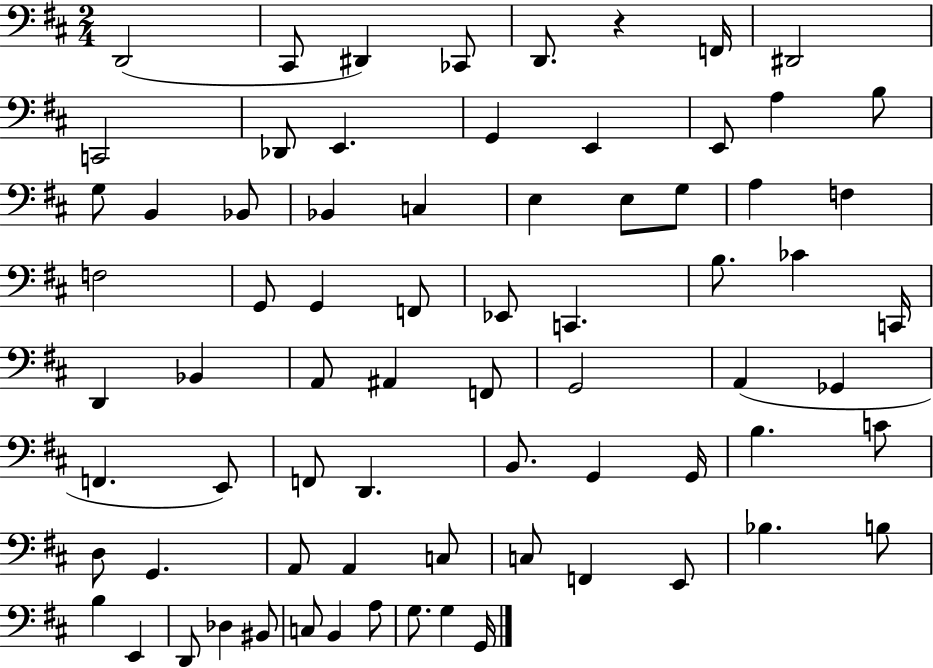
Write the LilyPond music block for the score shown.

{
  \clef bass
  \numericTimeSignature
  \time 2/4
  \key d \major
  d,2( | cis,8 dis,4) ces,8 | d,8. r4 f,16 | dis,2 | \break c,2 | des,8 e,4. | g,4 e,4 | e,8 a4 b8 | \break g8 b,4 bes,8 | bes,4 c4 | e4 e8 g8 | a4 f4 | \break f2 | g,8 g,4 f,8 | ees,8 c,4. | b8. ces'4 c,16 | \break d,4 bes,4 | a,8 ais,4 f,8 | g,2 | a,4( ges,4 | \break f,4. e,8) | f,8 d,4. | b,8. g,4 g,16 | b4. c'8 | \break d8 g,4. | a,8 a,4 c8 | c8 f,4 e,8 | bes4. b8 | \break b4 e,4 | d,8 des4 bis,8 | c8 b,4 a8 | g8. g4 g,16 | \break \bar "|."
}